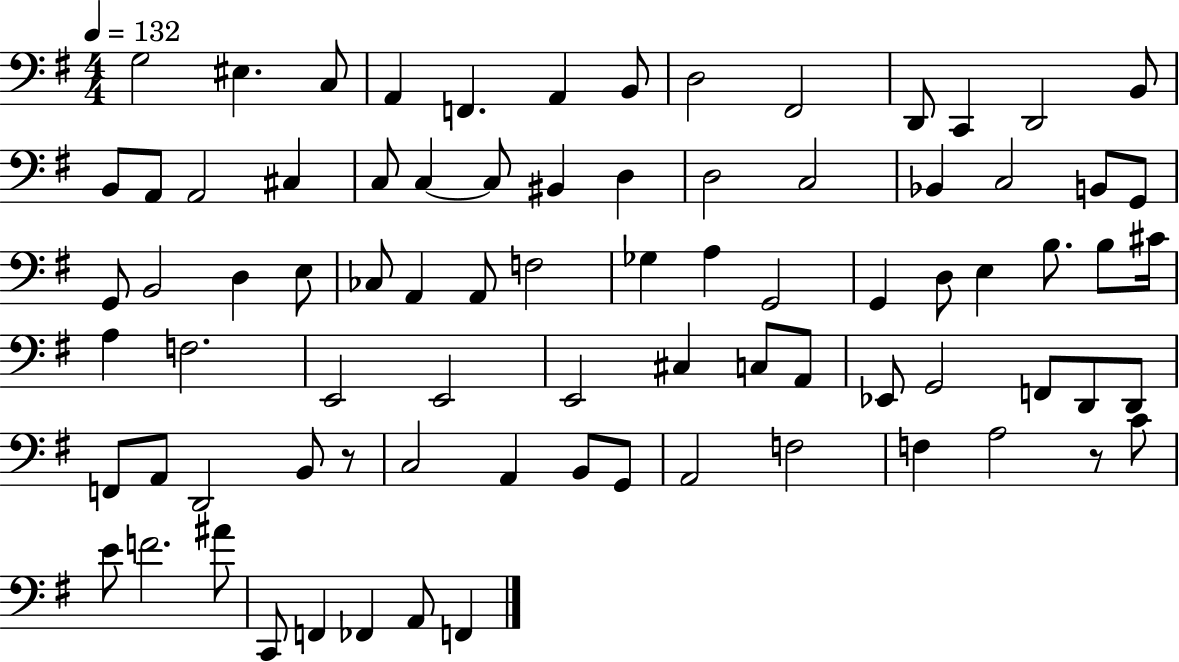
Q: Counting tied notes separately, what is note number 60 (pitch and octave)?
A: A2